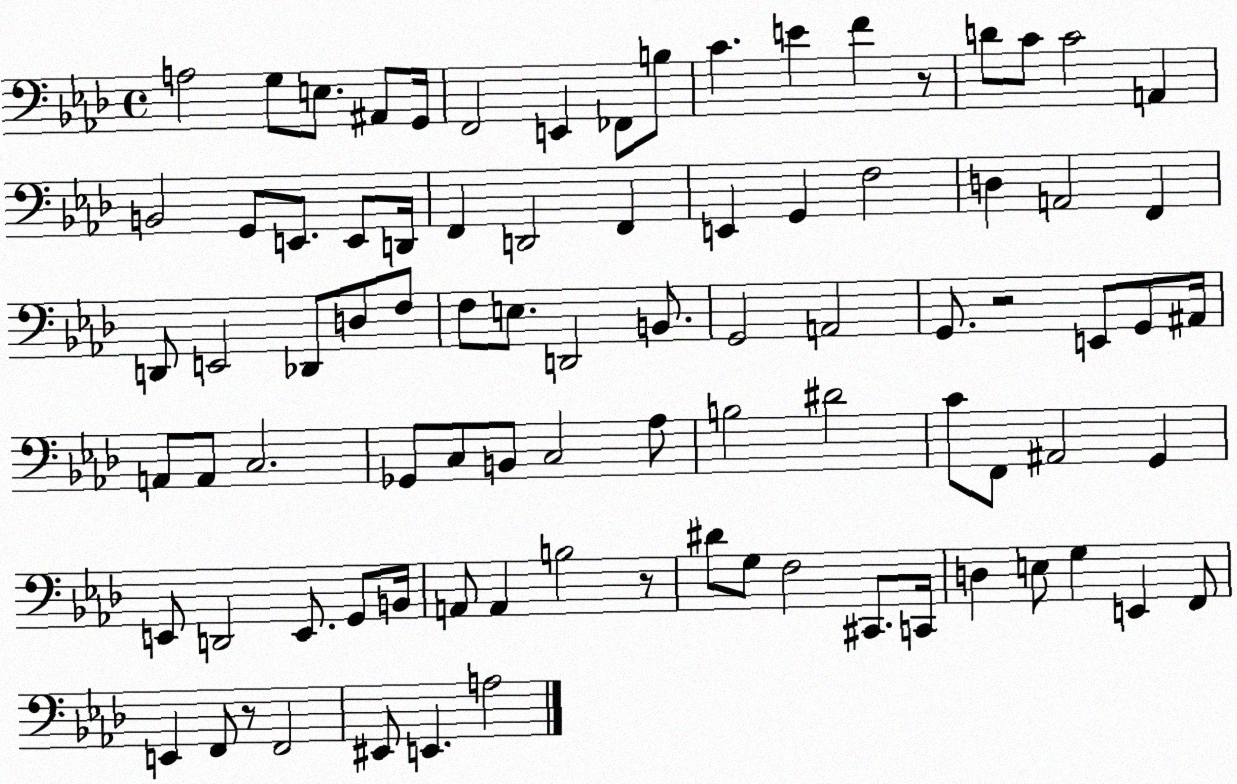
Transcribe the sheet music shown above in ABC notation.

X:1
T:
M:C
L:1/8
K:Ab clef=bass
=A,4 G, =E,3/2 ^A,, G,,/2 | F,,4 =E,,2 _F,, =B, | C3 =E2 F2 z | =D C C4 =A,,2 |
=B,,4 G,, =E,,3/2 =E,, =D,,/2 | F,,2 =D,,4 F,,2 | =E,,2 G,,2 F,4 | =D,2 =A,,4 F,,2 |
=D,, =E,,4 _D,, =D, F, | F, =E,3/2 =D,,4 =B,,3/2 | G,,4 =A,,4 | G,,3/2 z4 =E,, G,, ^A,,/2 |
=A,, =A,, C,6 | _G,, C, =B,, C,4 A, | =B,4 ^D4 | C F,, ^A,,4 G,,2 |
=E,, =D,,4 =E,,3/2 G,, =B,,/2 | =A,, =A,,2 =B,4 z | ^D G, F,4 ^C,,3/2 =C,,/2 | =D,2 =E, G,2 =E,,2 F,, |
=E,,2 F,, z F,,4 | ^E,, =E,,3 =A,4 |]